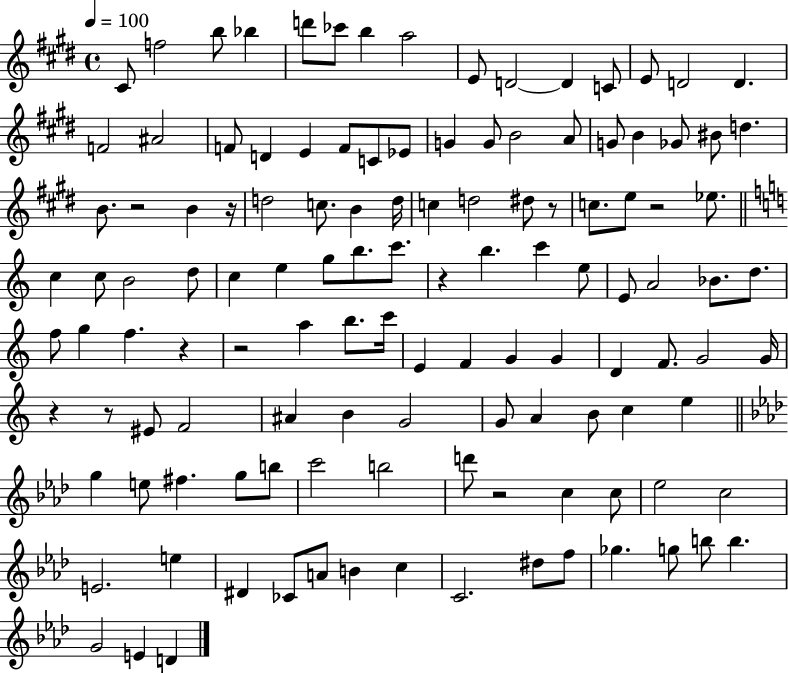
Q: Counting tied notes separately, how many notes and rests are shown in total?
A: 123